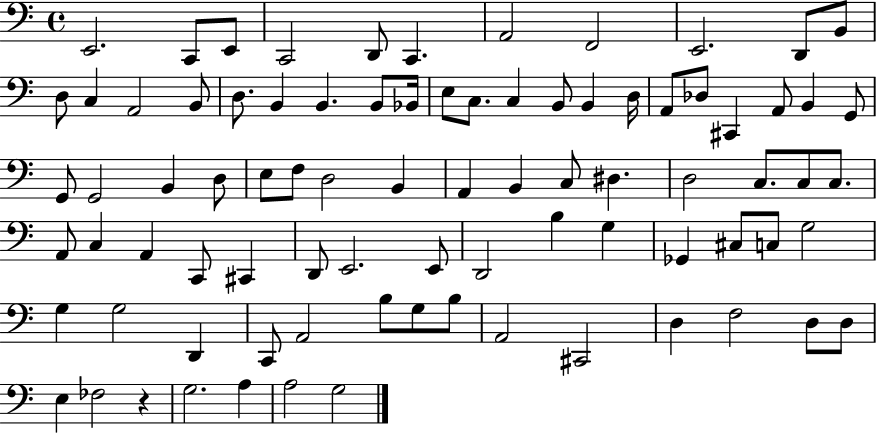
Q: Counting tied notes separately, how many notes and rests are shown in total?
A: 84